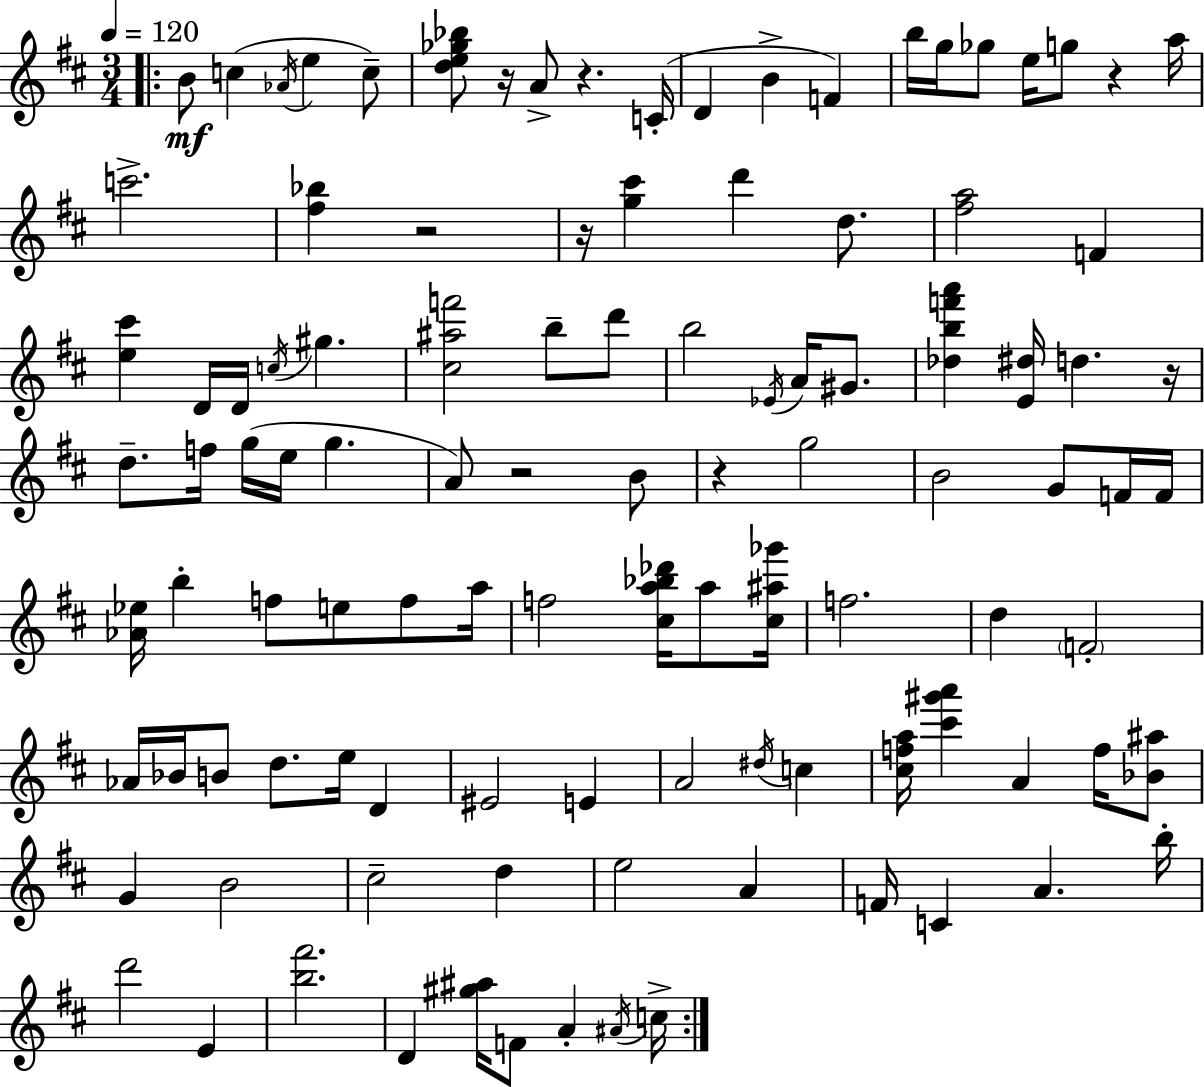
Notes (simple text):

B4/e C5/q {Ab4/s} E5/q C5/e [D5,E5,Gb5,Bb5]/e R/s A4/e R/q. C4/s D4/q B4/q F4/q B5/s G5/s Gb5/e E5/s G5/e R/q A5/s C6/h. [F#5,Bb5]/q R/h R/s [G5,C#6]/q D6/q D5/e. [F#5,A5]/h F4/q [E5,C#6]/q D4/s D4/s {C5/s} G#5/q. [C#5,A#5,F6]/h B5/e D6/e B5/h {Eb4/s} A4/s G#4/e. [Db5,B5,F6,A6]/q [E4,D#5]/s D5/q. R/s D5/e. F5/s G5/s E5/s G5/q. A4/e R/h B4/e R/q G5/h B4/h G4/e F4/s F4/s [Ab4,Eb5]/s B5/q F5/e E5/e F5/e A5/s F5/h [C#5,A5,Bb5,Db6]/s A5/e [C#5,A#5,Gb6]/s F5/h. D5/q F4/h Ab4/s Bb4/s B4/e D5/e. E5/s D4/q E#4/h E4/q A4/h {D#5/s} C5/q [C#5,F5,A5]/s [C#6,G#6,A6]/q A4/q F5/s [Bb4,A#5]/e G4/q B4/h C#5/h D5/q E5/h A4/q F4/s C4/q A4/q. B5/s D6/h E4/q [B5,F#6]/h. D4/q [G#5,A#5]/s F4/e A4/q {A#4/s} C5/s